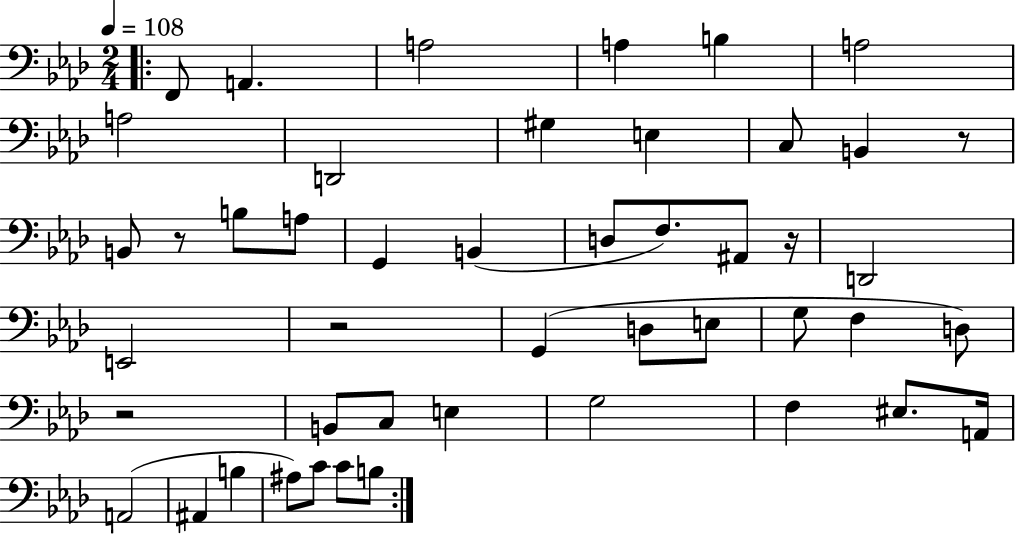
{
  \clef bass
  \numericTimeSignature
  \time 2/4
  \key aes \major
  \tempo 4 = 108
  \repeat volta 2 { \bar ".|:" f,8 a,4. | a2 | a4 b4 | a2 | \break a2 | d,2 | gis4 e4 | c8 b,4 r8 | \break b,8 r8 b8 a8 | g,4 b,4( | d8 f8.) ais,8 r16 | d,2 | \break e,2 | r2 | g,4( d8 e8 | g8 f4 d8) | \break r2 | b,8 c8 e4 | g2 | f4 eis8. a,16 | \break a,2( | ais,4 b4 | ais8) c'8 c'8 b8 | }
}